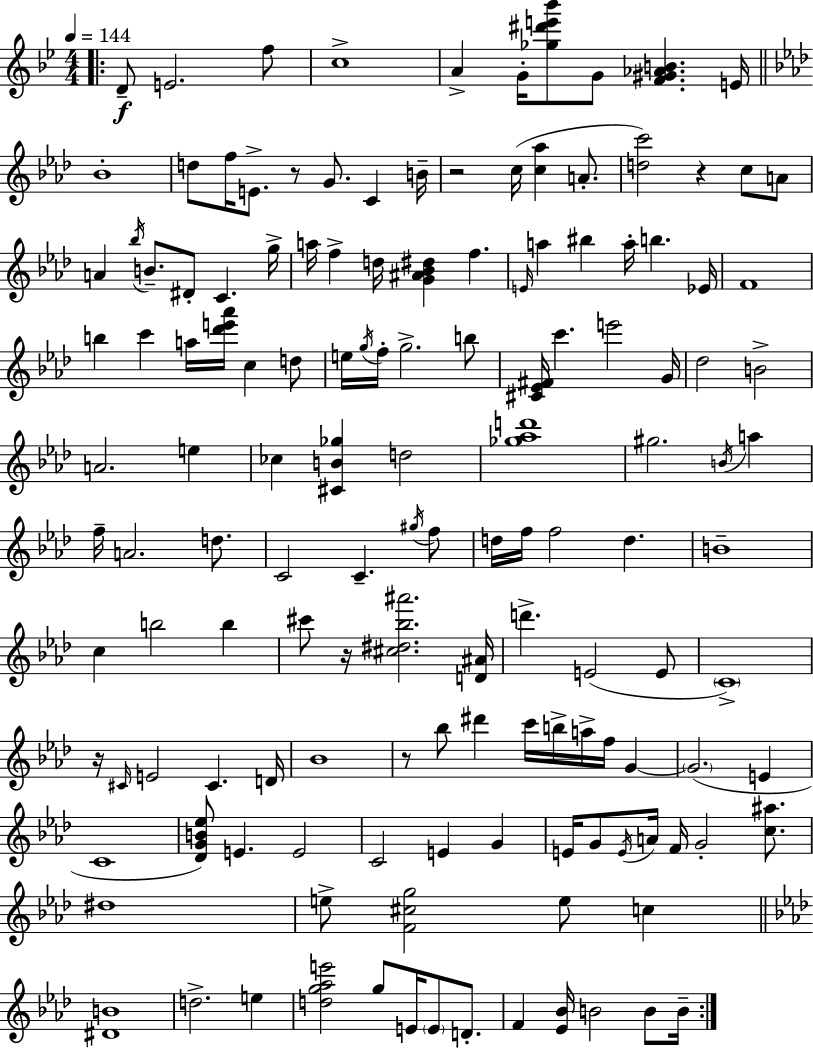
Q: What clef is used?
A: treble